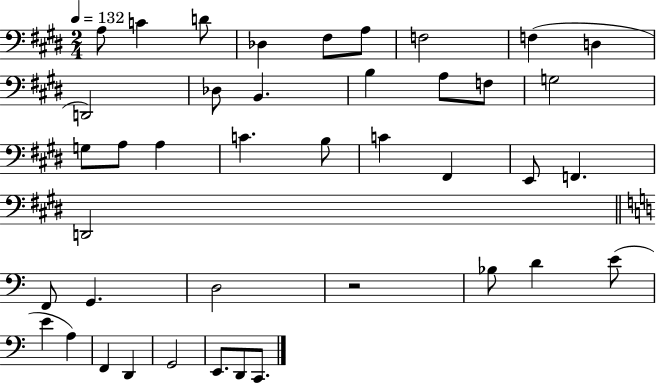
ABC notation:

X:1
T:
M:2/4
L:1/8
Q:1/4=132
K:E clef=bass
A, =C2 =D | _D,2 F, A, | =F,4 | (=F,2 =D,2 |
=D,,4) | _D, B,,3 | B,2 A, =F, | =G,4 |
=G, A, A,2 | =C3 B, | =C2 F,,2 | E,, =F,,3 |
=D,,4 ||
K:Am clef=bass
F,, G,,3 | D,4 | z4 | _B, D2 (E |
E2 A,2) | F,,2 D,,2 | G,,4 | E,,3/2 D,, C,,3/2 |]